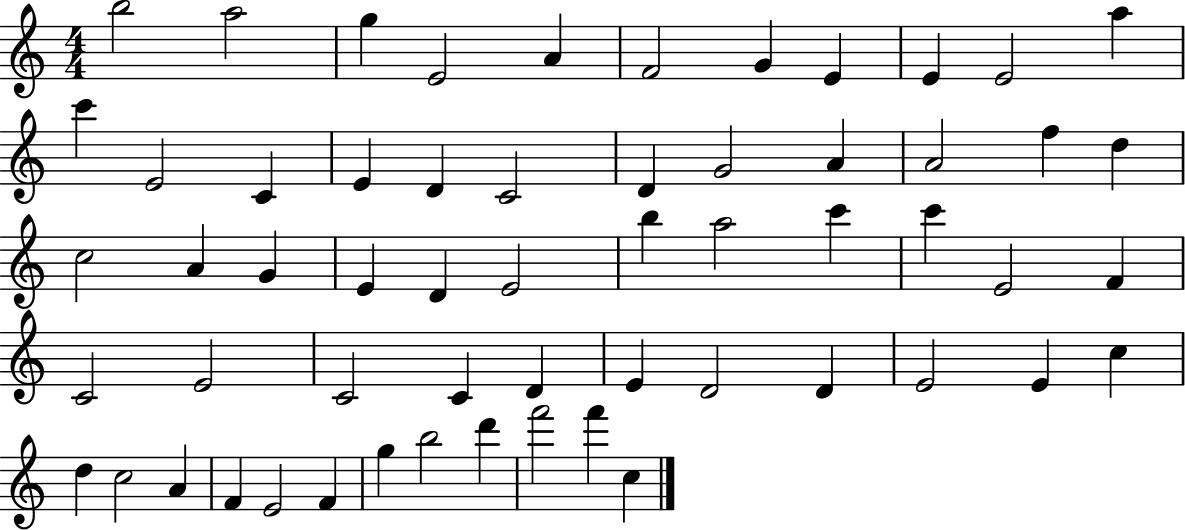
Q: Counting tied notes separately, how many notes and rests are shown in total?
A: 58